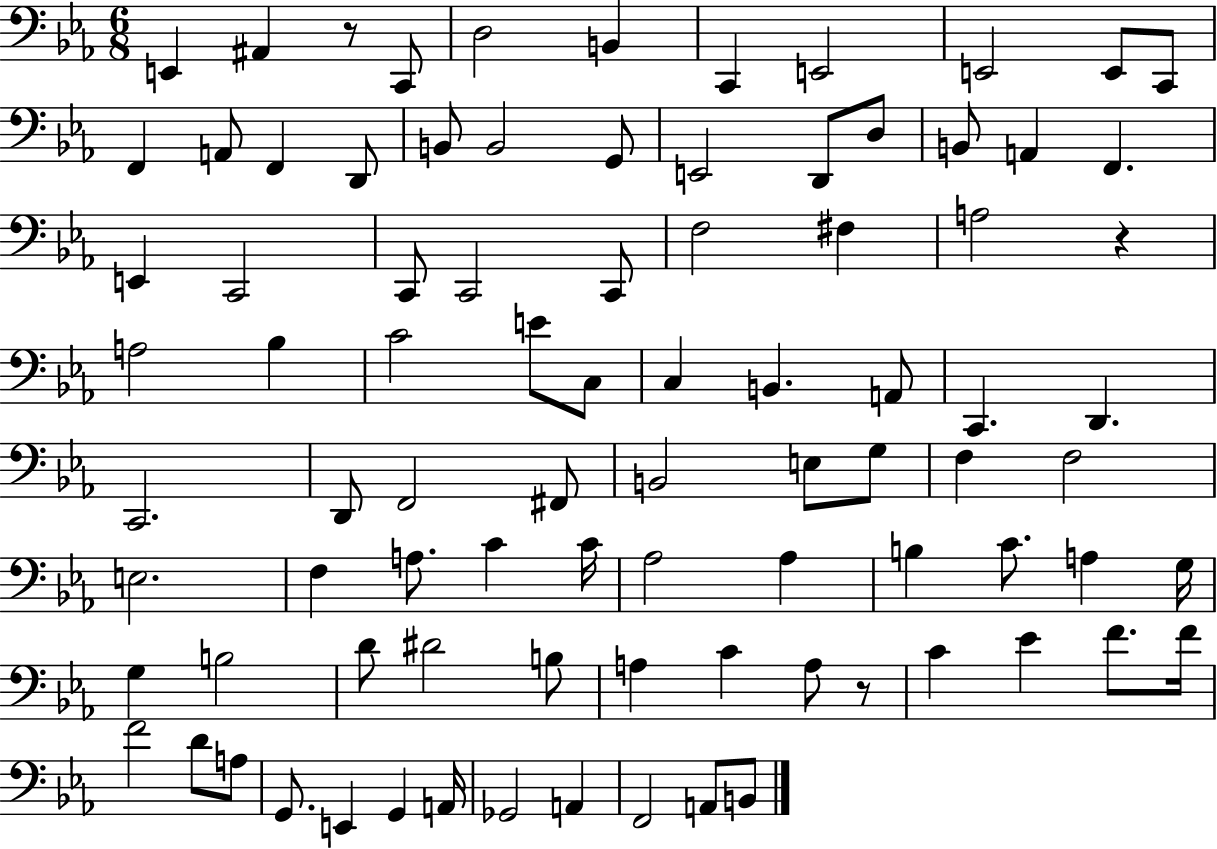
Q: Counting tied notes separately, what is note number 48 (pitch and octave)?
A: G3